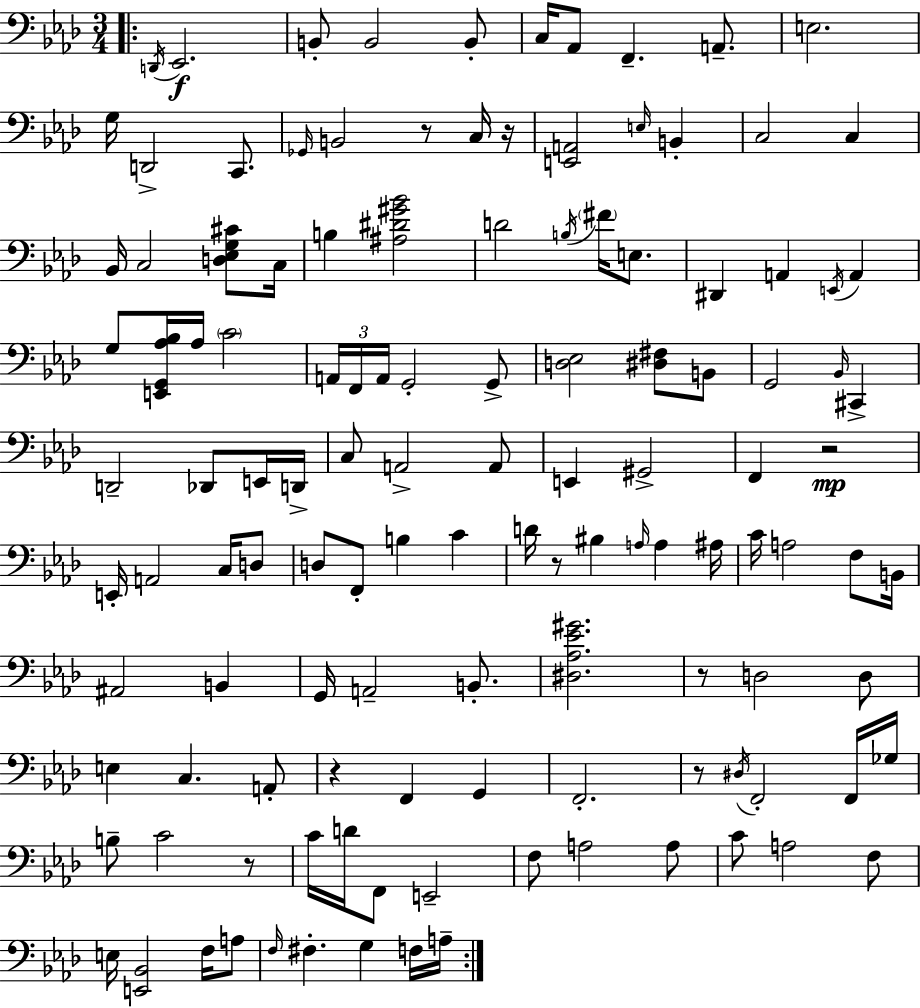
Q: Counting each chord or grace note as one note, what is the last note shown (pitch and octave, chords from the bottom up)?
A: A3